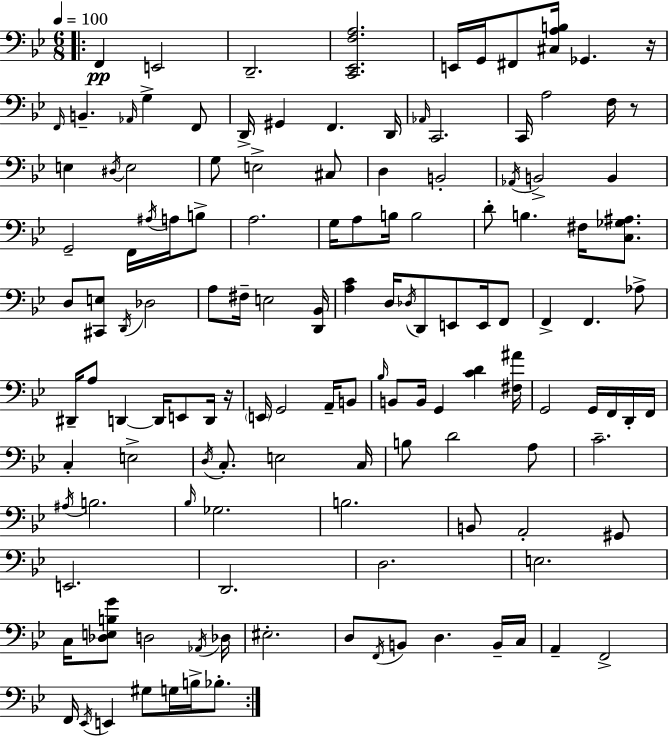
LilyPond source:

{
  \clef bass
  \numericTimeSignature
  \time 6/8
  \key g \minor
  \tempo 4 = 100
  \repeat volta 2 { \bar ".|:" f,4\pp e,2 | d,2.-- | <c, ees, f a>2. | e,16 g,16 fis,8 <cis a b>16 ges,4. r16 | \break \grace { f,16 } b,4.-- \grace { aes,16 } g4-> f,8 | d,16-> gis,4 f,4. d,16 | \grace { aes,16 } c,2. | c,16 a2 f16 r8 | \break e4 \acciaccatura { dis16 } e2 | g8 e2-> cis8 | d4 b,2-. | \acciaccatura { aes,16 } b,2-> b,4 | \break g,2-- f,16 \acciaccatura { ais16 } a16 b8-> | a2. | g16 a8 b16 b2 | d'8-. b4. fis16 <c ges ais>8. | \break d8 <cis, e>8 \acciaccatura { d,16 } des2 | a8 fis16-- e2 <d, bes,>16 | <a c'>4 d16 \acciaccatura { des16 } d,8 e,8 e,16 f,8 | f,4-> f,4. aes8-> | \break dis,16-- a8 d,4~ d,16 e,8 d,16 r16 | \parenthesize e,16 g,2 a,16-- b,8 | \grace { bes16 } b,8 b,16 g,4 <c' d'>4 <fis ais'>16 | g,2 g,16 f,16 d,16-. f,16 | \break c4-. e2-> | \acciaccatura { d16 } c8.-. e2 c16 | b8 d'2 a8 | c'2.-- | \break \acciaccatura { ais16 } b2. | \grace { bes16 } ges2. | b2. | b,8 a,2-. gis,8 | \break e,2. | d,2. | d2. | e2. | \break c16 <des e b g'>8 d2 \acciaccatura { aes,16 } des16 | eis2.-. | d8 \acciaccatura { f,16 } b,8 d4. b,16-- c16 | a,4-- f,2-> | \break f,16 \acciaccatura { ees,16 } e,4 gis8 g16 b16-> bes8.-. | }
}